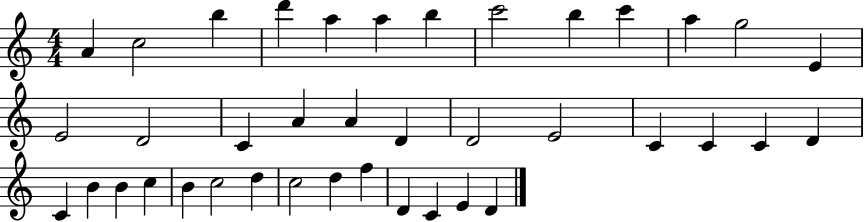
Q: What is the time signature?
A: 4/4